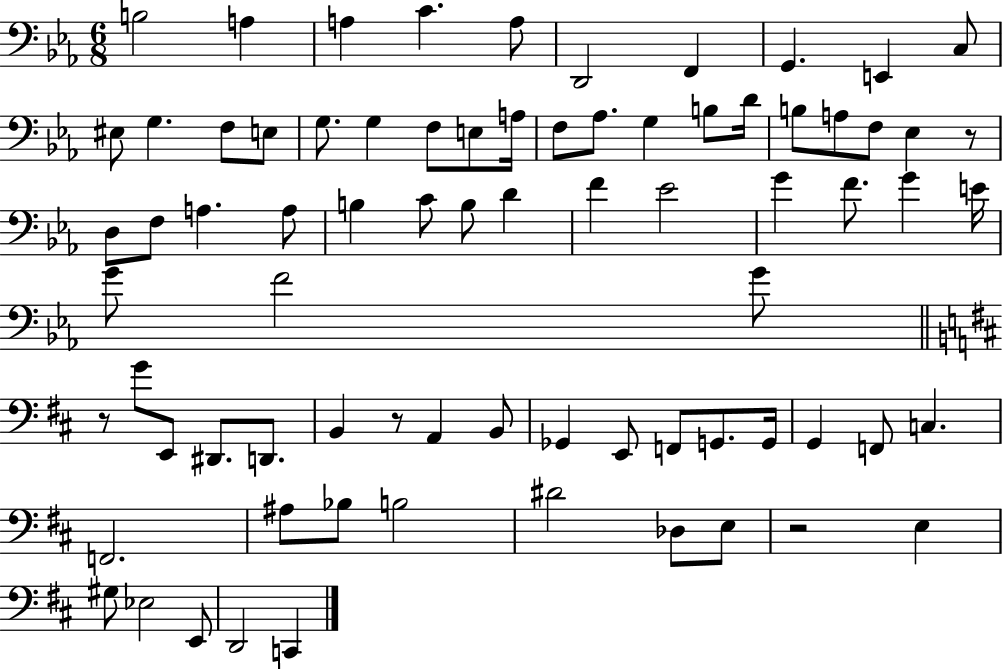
B3/h A3/q A3/q C4/q. A3/e D2/h F2/q G2/q. E2/q C3/e E#3/e G3/q. F3/e E3/e G3/e. G3/q F3/e E3/e A3/s F3/e Ab3/e. G3/q B3/e D4/s B3/e A3/e F3/e Eb3/q R/e D3/e F3/e A3/q. A3/e B3/q C4/e B3/e D4/q F4/q Eb4/h G4/q F4/e. G4/q E4/s G4/e F4/h G4/e R/e G4/e E2/e D#2/e. D2/e. B2/q R/e A2/q B2/e Gb2/q E2/e F2/e G2/e. G2/s G2/q F2/e C3/q. F2/h. A#3/e Bb3/e B3/h D#4/h Db3/e E3/e R/h E3/q G#3/e Eb3/h E2/e D2/h C2/q